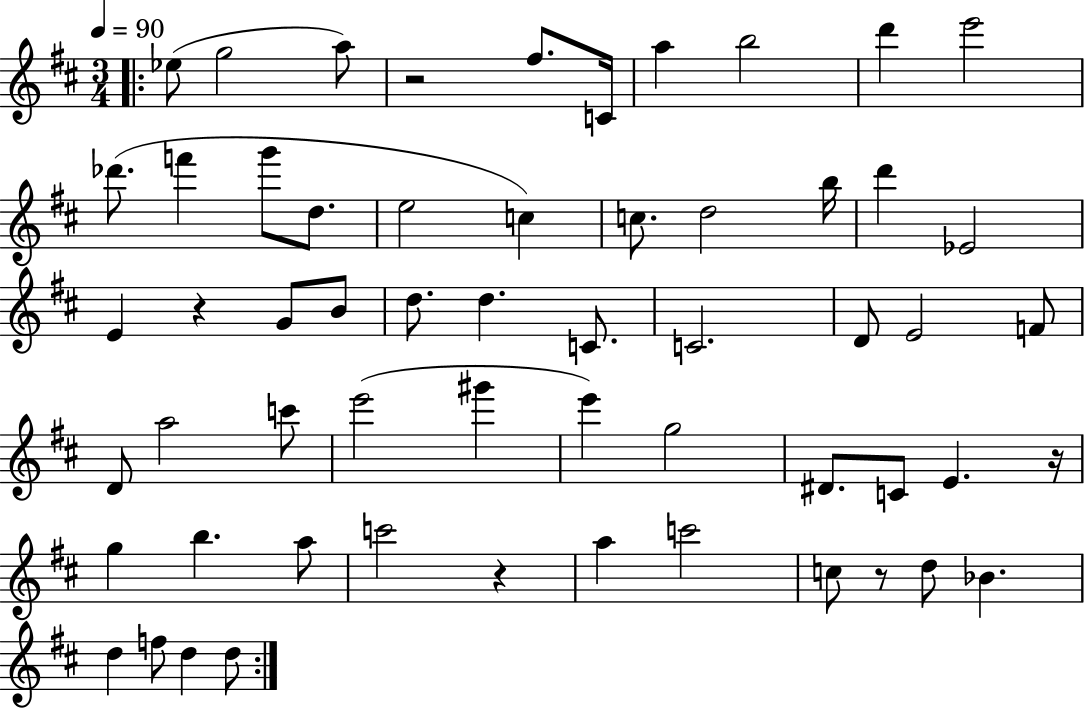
X:1
T:
M:3/4
L:1/8
Q:1/4=90
K:D
|: (_e g4 a) | z4 f3/2 =C/2 | a2 b4 | d'2 e'4 |
(_d'3/2 =f'2 g' =d3/2 | e4 =c2) | =c3/2 d4 b/2 | d'2 _E4 |
E2 z2 G B | d3/2 d3 =C3/2 | =C6 | D E4 =F |
D a4 =c' | (e'4 ^g'2 | e'2) g4 | ^D3/2 =C E3 z/2 |
g2 b3 a | =c'4 z2 | a2 =c'4 | =c z d _B3 |
d2 =f d2 d :|